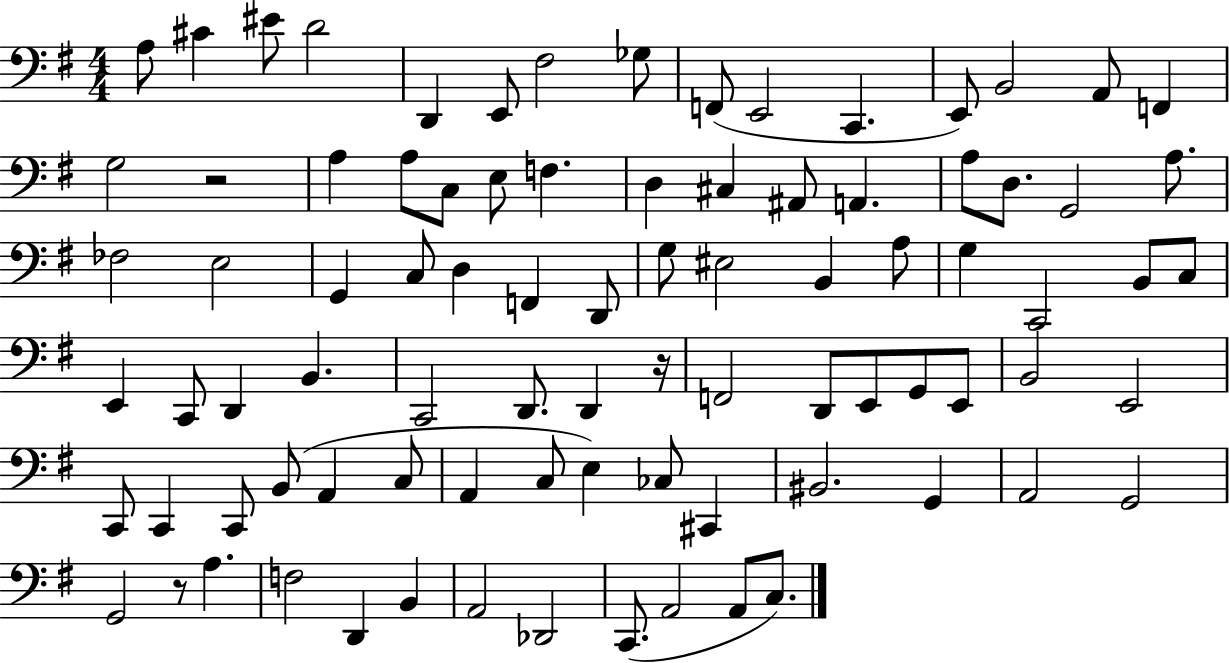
A3/e C#4/q E#4/e D4/h D2/q E2/e F#3/h Gb3/e F2/e E2/h C2/q. E2/e B2/h A2/e F2/q G3/h R/h A3/q A3/e C3/e E3/e F3/q. D3/q C#3/q A#2/e A2/q. A3/e D3/e. G2/h A3/e. Fb3/h E3/h G2/q C3/e D3/q F2/q D2/e G3/e E#3/h B2/q A3/e G3/q C2/h B2/e C3/e E2/q C2/e D2/q B2/q. C2/h D2/e. D2/q R/s F2/h D2/e E2/e G2/e E2/e B2/h E2/h C2/e C2/q C2/e B2/e A2/q C3/e A2/q C3/e E3/q Cb3/e C#2/q B#2/h. G2/q A2/h G2/h G2/h R/e A3/q. F3/h D2/q B2/q A2/h Db2/h C2/e. A2/h A2/e C3/e.